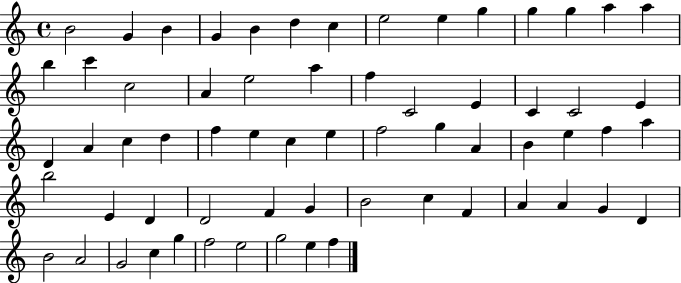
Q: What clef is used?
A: treble